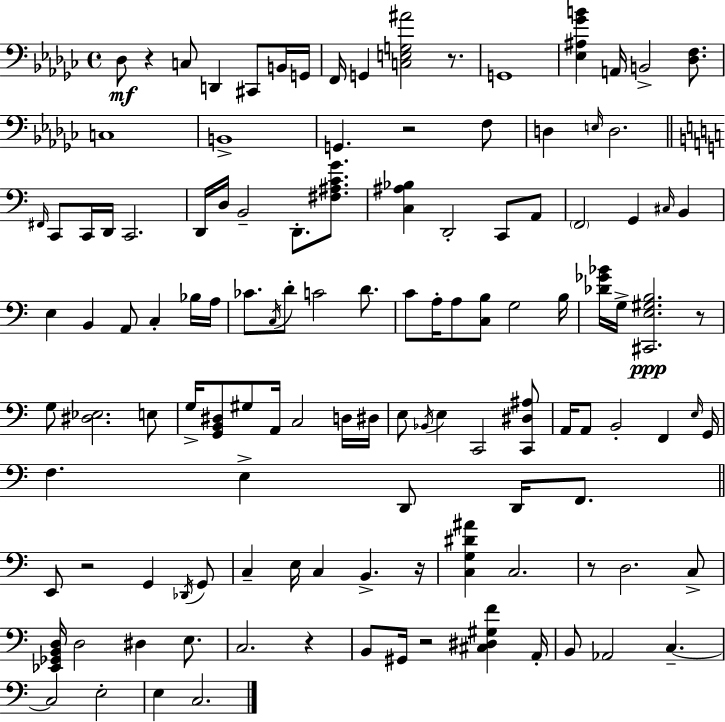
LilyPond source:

{
  \clef bass
  \time 4/4
  \defaultTimeSignature
  \key ees \minor
  des8\mf r4 c8 d,4 cis,8 b,16 g,16 | f,16 g,4 <c e g ais'>2 r8. | g,1 | <ees ais ges' b'>4 a,16 b,2-> <des f>8. | \break c1 | b,1-> | g,4. r2 f8 | d4 \grace { e16 } d2. | \break \bar "||" \break \key c \major \grace { fis,16 } c,8 c,16 d,16 c,2. | d,16 d16 b,2-- d,8.-. <fis ais c' g'>8. | <c ais bes>4 d,2-. c,8 a,8 | \parenthesize f,2 g,4 \grace { cis16 } b,4 | \break e4 b,4 a,8 c4-. bes16 a16 | ces'8. \acciaccatura { c16 } d'8-. c'2 d'8. | c'8 a16-. a8 <c b>8 g2 b16 | <des' ges' bes'>16 g16-> <cis, e gis b>2.\ppp r8 | \break g8 <dis ees>2. e8 | g16-> <g, b, dis>8 gis8 a,16 c2 d16 dis16 | e8 \acciaccatura { bes,16 } e4 c,2 <c, dis ais>8 | a,16 a,8 b,2-. f,4 \grace { e16 } g,16 | \break f4. e4-> d,8 d,16 f,8. | \bar "||" \break \key c \major e,8 r2 g,4 \acciaccatura { des,16 } g,8 | c4-- e16 c4 b,4.-> r16 | <c g dis' ais'>4 c2. | r8 d2. c8-> | \break <ees, ges, b, d>16 d2 dis4 e8. | c2. r4 | b,8 gis,16 r2 <cis dis gis f'>4 a,16-. | b,8 aes,2 c4.--~ | \break c2 e2-. | e4 c2. | \bar "|."
}